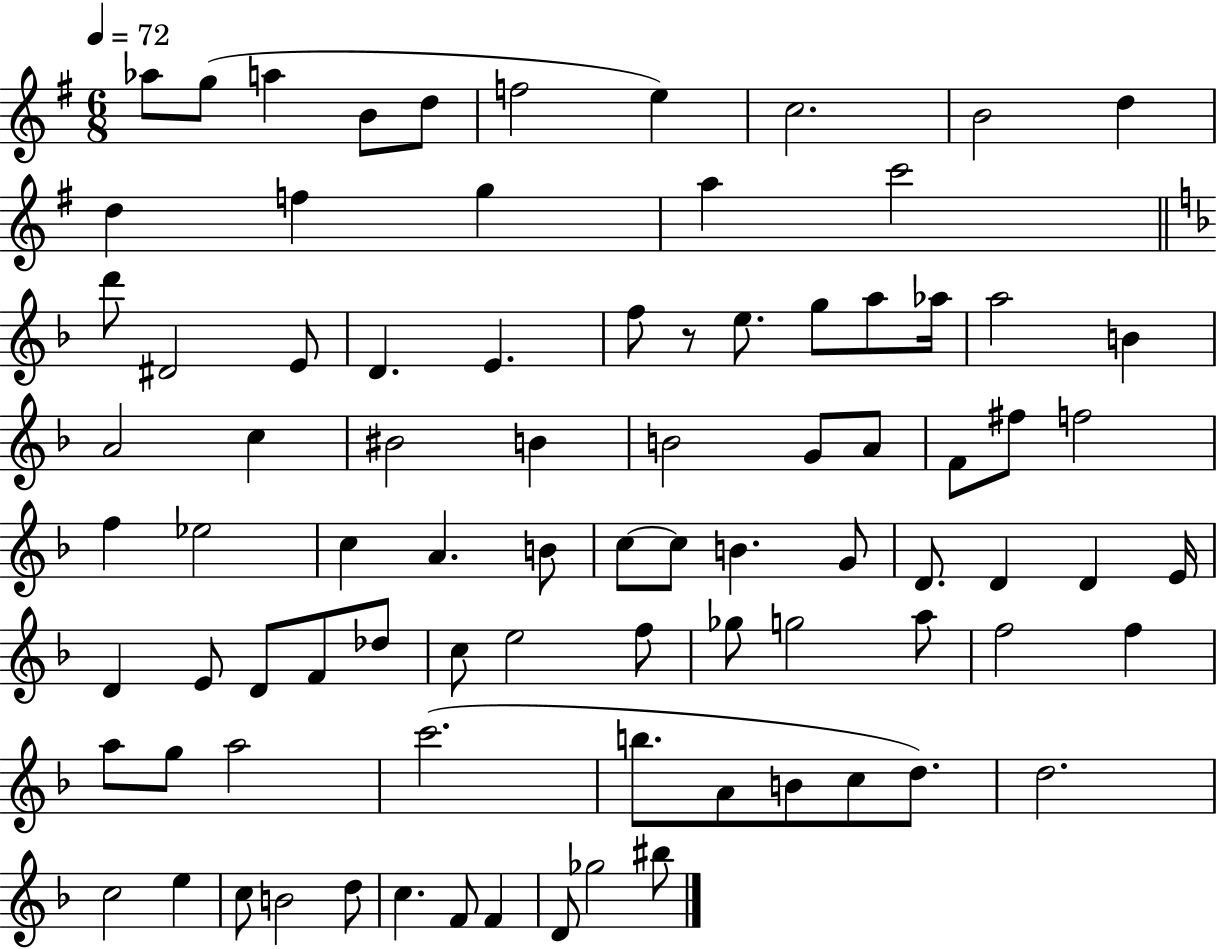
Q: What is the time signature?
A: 6/8